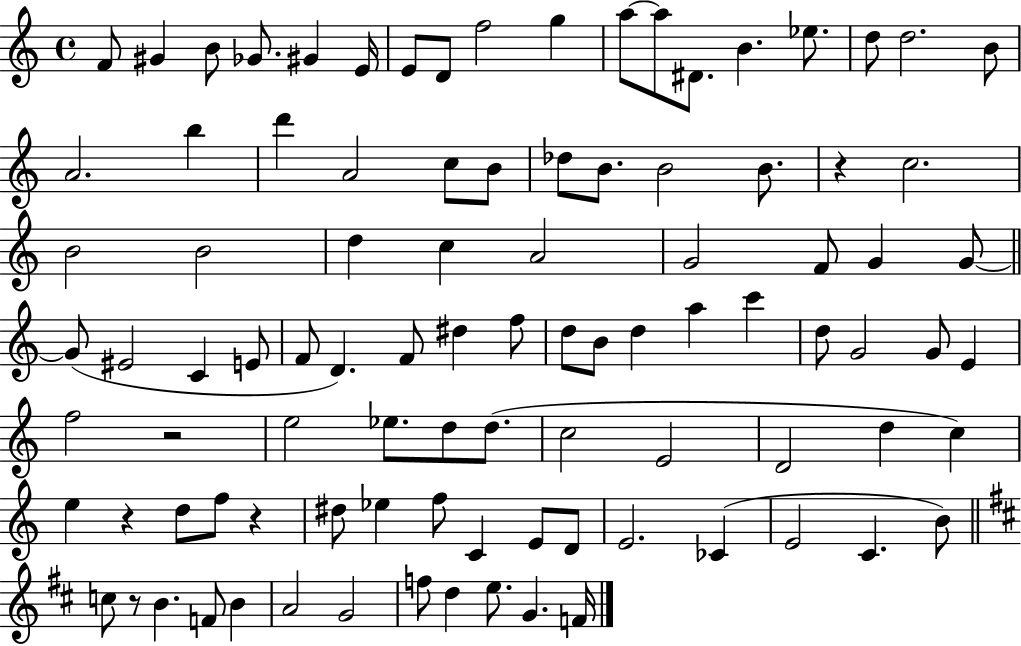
{
  \clef treble
  \time 4/4
  \defaultTimeSignature
  \key c \major
  f'8 gis'4 b'8 ges'8. gis'4 e'16 | e'8 d'8 f''2 g''4 | a''8~ a''8 dis'8. b'4. ees''8. | d''8 d''2. b'8 | \break a'2. b''4 | d'''4 a'2 c''8 b'8 | des''8 b'8. b'2 b'8. | r4 c''2. | \break b'2 b'2 | d''4 c''4 a'2 | g'2 f'8 g'4 g'8~ | \bar "||" \break \key c \major g'8( eis'2 c'4 e'8 | f'8 d'4.) f'8 dis''4 f''8 | d''8 b'8 d''4 a''4 c'''4 | d''8 g'2 g'8 e'4 | \break f''2 r2 | e''2 ees''8. d''8 d''8.( | c''2 e'2 | d'2 d''4 c''4) | \break e''4 r4 d''8 f''8 r4 | dis''8 ees''4 f''8 c'4 e'8 d'8 | e'2. ces'4( | e'2 c'4. b'8) | \break \bar "||" \break \key d \major c''8 r8 b'4. f'8 b'4 | a'2 g'2 | f''8 d''4 e''8. g'4. f'16 | \bar "|."
}